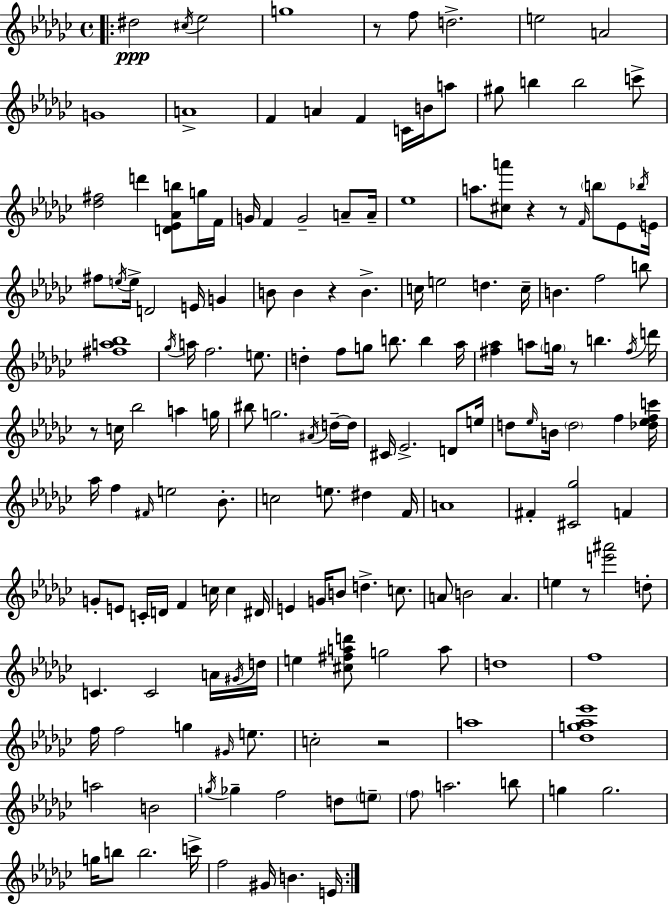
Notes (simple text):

D#5/h {C#5/s} Eb5/h G5/w R/e F5/e D5/h. E5/h A4/h G4/w A4/w F4/q A4/q F4/q C4/s B4/s A5/e G#5/e B5/q B5/h C6/e [Db5,F#5]/h D6/q [D4,Eb4,Ab4,B5]/e G5/s F4/s G4/s F4/q G4/h A4/e A4/s Eb5/w A5/e. [C#5,A6]/e R/q R/e {F4/s} B5/e Eb4/e {Bb5/s} E4/s F#5/e {E5/s} E5/s D4/h E4/s G4/q B4/e B4/q R/q B4/q. C5/s E5/h D5/q. C5/s B4/q. F5/h B5/e [F#5,A5,Bb5]/w {Gb5/s} A5/s F5/h. E5/e. D5/q F5/e G5/e B5/e. B5/q Ab5/s [F#5,Ab5]/q A5/e G5/s R/e B5/q. {F#5/s} D6/s R/e C5/s Bb5/h A5/q G5/s B#5/e G5/h. {A#4/s} D5/s D5/s C#4/s Eb4/h. D4/e E5/s D5/e {Eb5/s} B4/s D5/h F5/q [Db5,Eb5,F5,C6]/s Ab5/s F5/q {F#4/s} E5/h Bb4/e. C5/h E5/e. D#5/q F4/s A4/w F#4/q [C#4,Gb5]/h F4/q G4/e E4/e C4/s D4/s F4/q C5/s C5/q D#4/s E4/q G4/s B4/e D5/q. C5/e. A4/e B4/h A4/q. E5/q R/e [E6,A#6]/h D5/e C4/q. C4/h A4/s {G#4/s} D5/s E5/q [C#5,F#5,A5,D6]/e G5/h A5/e D5/w F5/w F5/s F5/h G5/q {G#4/s} E5/e. C5/h R/h A5/w [Db5,G5,Ab5,Eb6]/w A5/h B4/h {G5/s} Gb5/q F5/h D5/e E5/e F5/e A5/h. B5/e G5/q G5/h. G5/s B5/e B5/h. C6/s F5/h G#4/s B4/q. E4/s